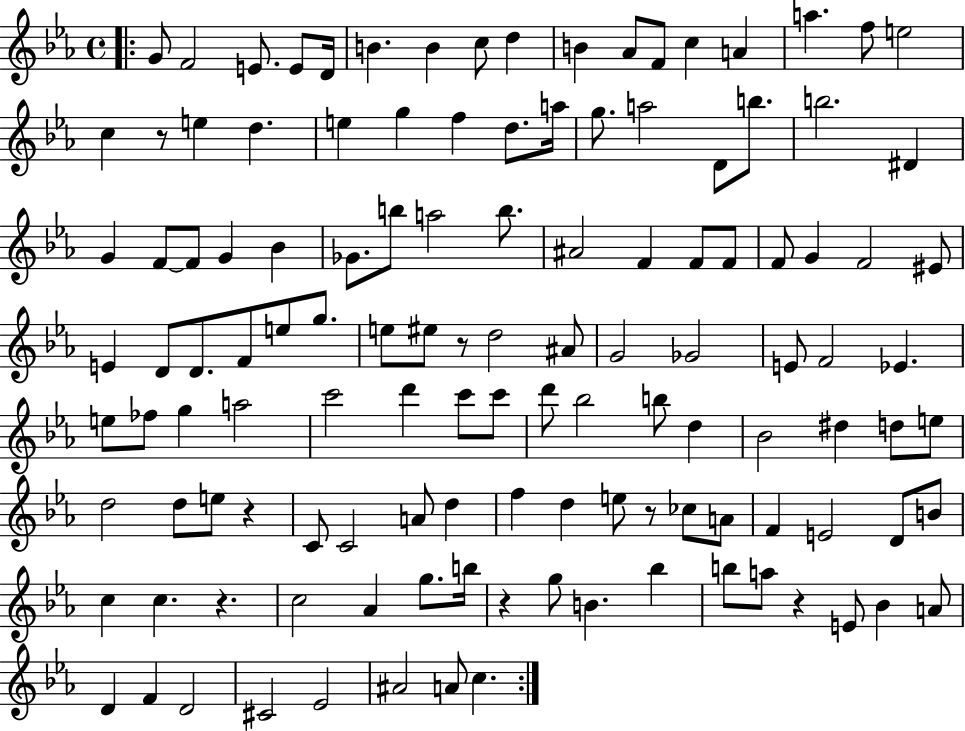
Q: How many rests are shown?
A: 7